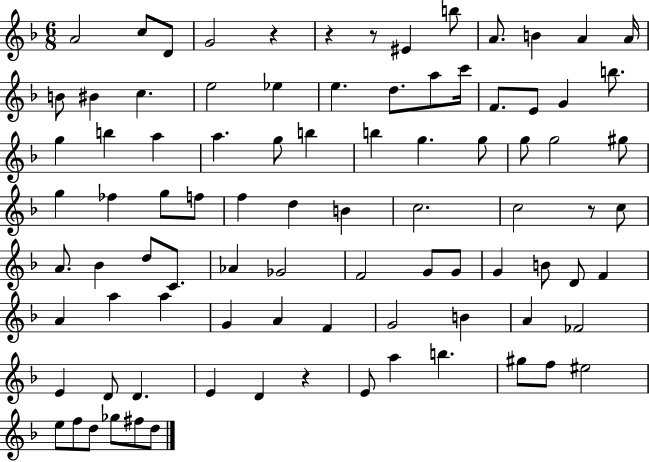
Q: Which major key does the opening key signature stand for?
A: F major